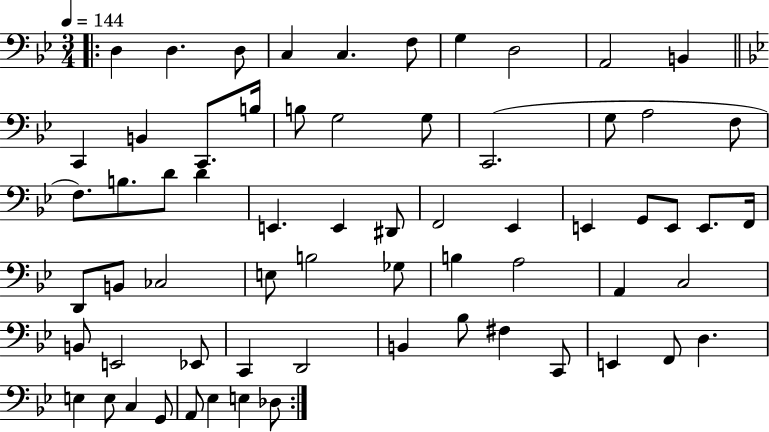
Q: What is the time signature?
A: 3/4